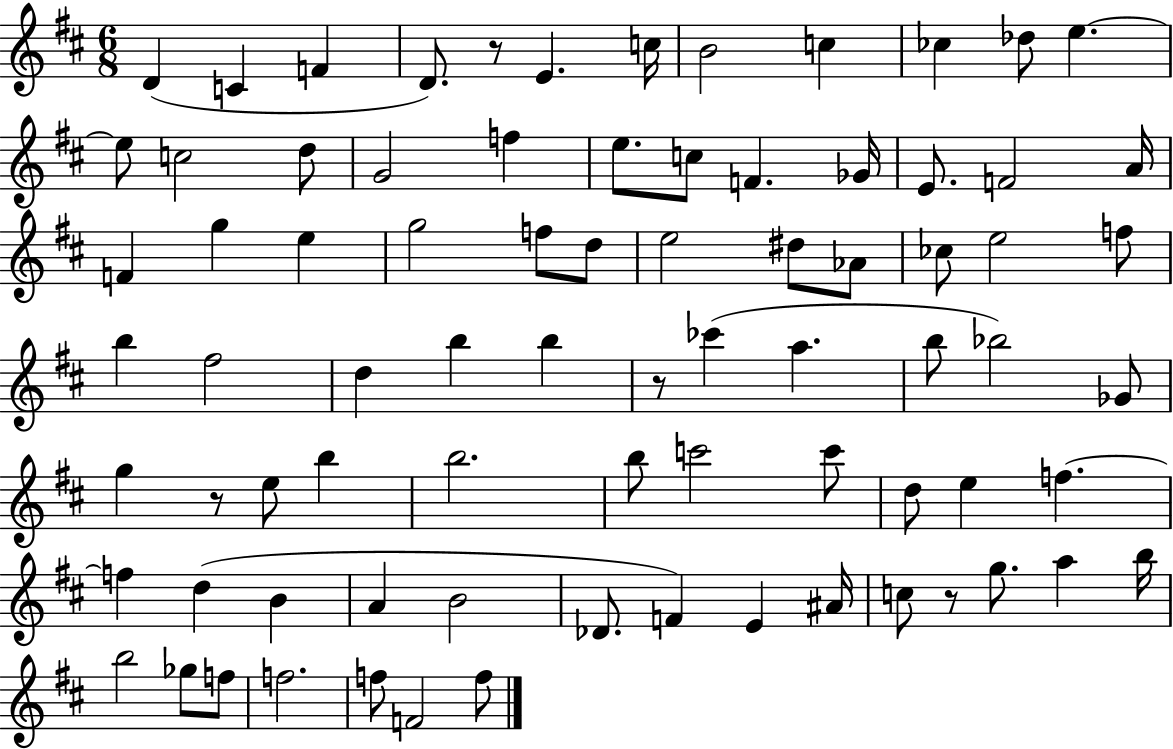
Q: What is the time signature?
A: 6/8